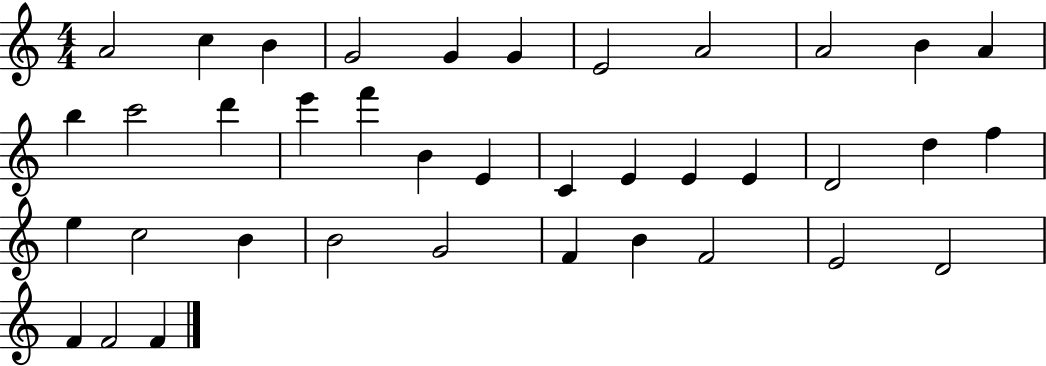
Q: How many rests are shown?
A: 0